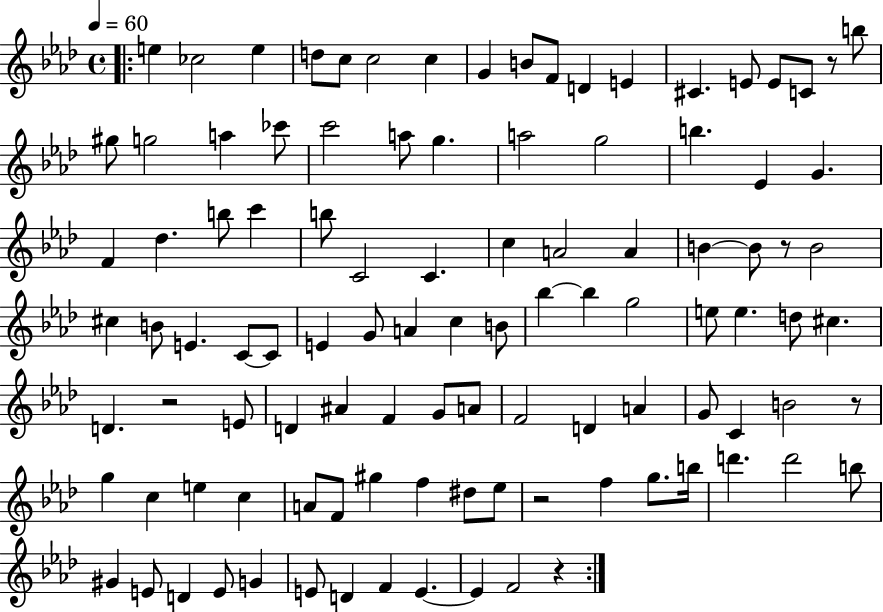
{
  \clef treble
  \time 4/4
  \defaultTimeSignature
  \key aes \major
  \tempo 4 = 60
  \repeat volta 2 { \bar ".|:" e''4 ces''2 e''4 | d''8 c''8 c''2 c''4 | g'4 b'8 f'8 d'4 e'4 | cis'4. e'8 e'8 c'8 r8 b''8 | \break gis''8 g''2 a''4 ces'''8 | c'''2 a''8 g''4. | a''2 g''2 | b''4. ees'4 g'4. | \break f'4 des''4. b''8 c'''4 | b''8 c'2 c'4. | c''4 a'2 a'4 | b'4~ b'8 r8 b'2 | \break cis''4 b'8 e'4. c'8~ c'8 | e'4 g'8 a'4 c''4 b'8 | bes''4~ bes''4 g''2 | e''8 e''4. d''8 cis''4. | \break d'4. r2 e'8 | d'4 ais'4 f'4 g'8 a'8 | f'2 d'4 a'4 | g'8 c'4 b'2 r8 | \break g''4 c''4 e''4 c''4 | a'8 f'8 gis''4 f''4 dis''8 ees''8 | r2 f''4 g''8. b''16 | d'''4. d'''2 b''8 | \break gis'4 e'8 d'4 e'8 g'4 | e'8 d'4 f'4 e'4.~ | e'4 f'2 r4 | }
}